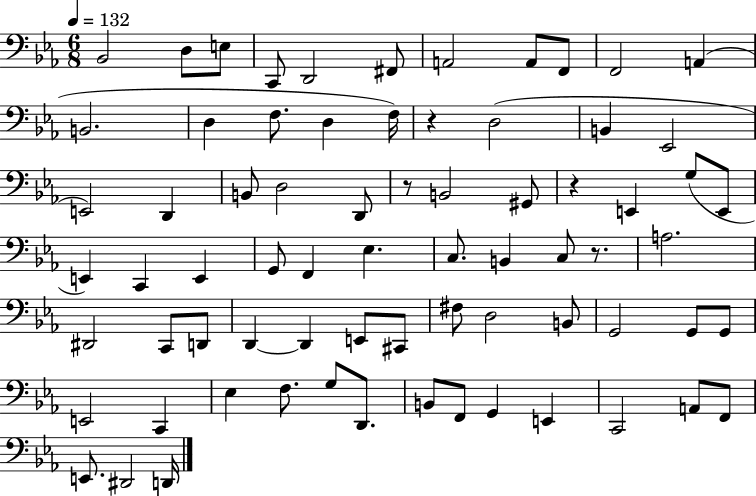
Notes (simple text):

Bb2/h D3/e E3/e C2/e D2/h F#2/e A2/h A2/e F2/e F2/h A2/q B2/h. D3/q F3/e. D3/q F3/s R/q D3/h B2/q Eb2/h E2/h D2/q B2/e D3/h D2/e R/e B2/h G#2/e R/q E2/q G3/e E2/e E2/q C2/q E2/q G2/e F2/q Eb3/q. C3/e. B2/q C3/e R/e. A3/h. D#2/h C2/e D2/e D2/q D2/q E2/e C#2/e F#3/e D3/h B2/e G2/h G2/e G2/e E2/h C2/q Eb3/q F3/e. G3/e D2/e. B2/e F2/e G2/q E2/q C2/h A2/e F2/e E2/e. D#2/h D2/s